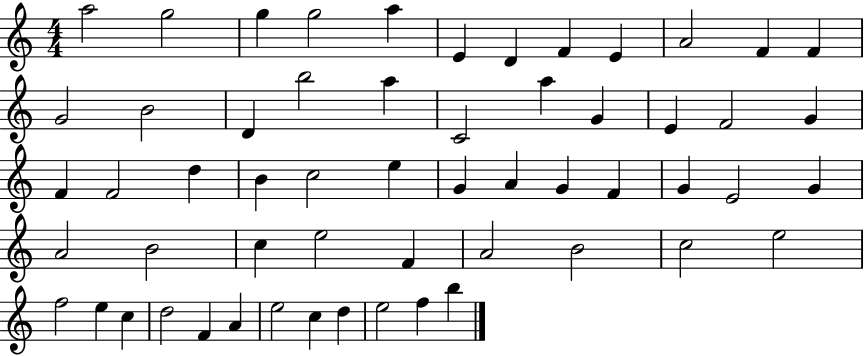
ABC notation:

X:1
T:
M:4/4
L:1/8
K:C
a4 g4 | g2 g4 a2 | E2 D2 F2 E2 | A4 F2 F2 |
G4 B4 | D2 b4 a2 | C4 a2 G2 | E2 F4 G2 |
F2 F4 d2 | B2 c4 e2 | G2 A2 G2 F2 | G2 E4 G2 |
A4 B4 | c2 e4 F2 | A4 B4 | c4 e4 |
f4 e2 c2 | d4 F2 A2 | e4 c2 d2 | e4 f2 b2 |]